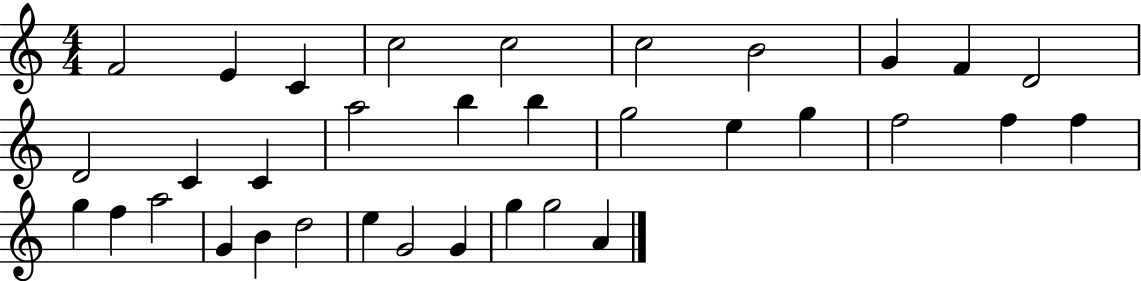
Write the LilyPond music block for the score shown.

{
  \clef treble
  \numericTimeSignature
  \time 4/4
  \key c \major
  f'2 e'4 c'4 | c''2 c''2 | c''2 b'2 | g'4 f'4 d'2 | \break d'2 c'4 c'4 | a''2 b''4 b''4 | g''2 e''4 g''4 | f''2 f''4 f''4 | \break g''4 f''4 a''2 | g'4 b'4 d''2 | e''4 g'2 g'4 | g''4 g''2 a'4 | \break \bar "|."
}